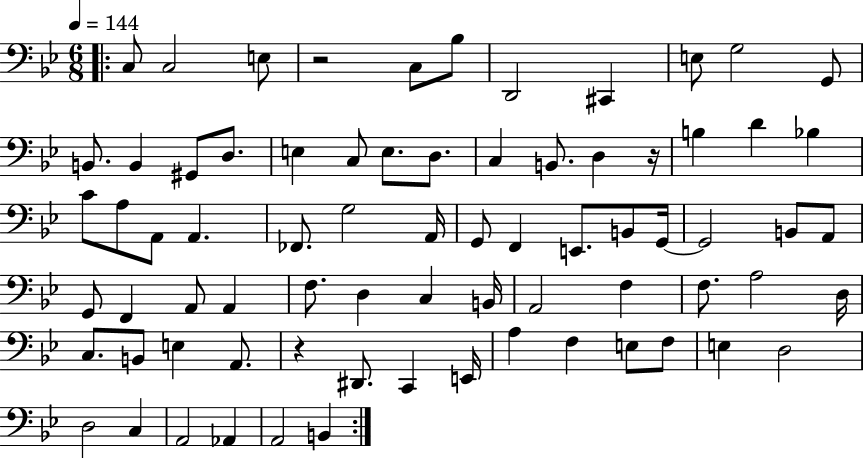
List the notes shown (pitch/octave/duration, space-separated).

C3/e C3/h E3/e R/h C3/e Bb3/e D2/h C#2/q E3/e G3/h G2/e B2/e. B2/q G#2/e D3/e. E3/q C3/e E3/e. D3/e. C3/q B2/e. D3/q R/s B3/q D4/q Bb3/q C4/e A3/e A2/e A2/q. Fb2/e. G3/h A2/s G2/e F2/q E2/e. B2/e G2/s G2/h B2/e A2/e G2/e F2/q A2/e A2/q F3/e. D3/q C3/q B2/s A2/h F3/q F3/e. A3/h D3/s C3/e. B2/e E3/q A2/e. R/q D#2/e. C2/q E2/s A3/q F3/q E3/e F3/e E3/q D3/h D3/h C3/q A2/h Ab2/q A2/h B2/q